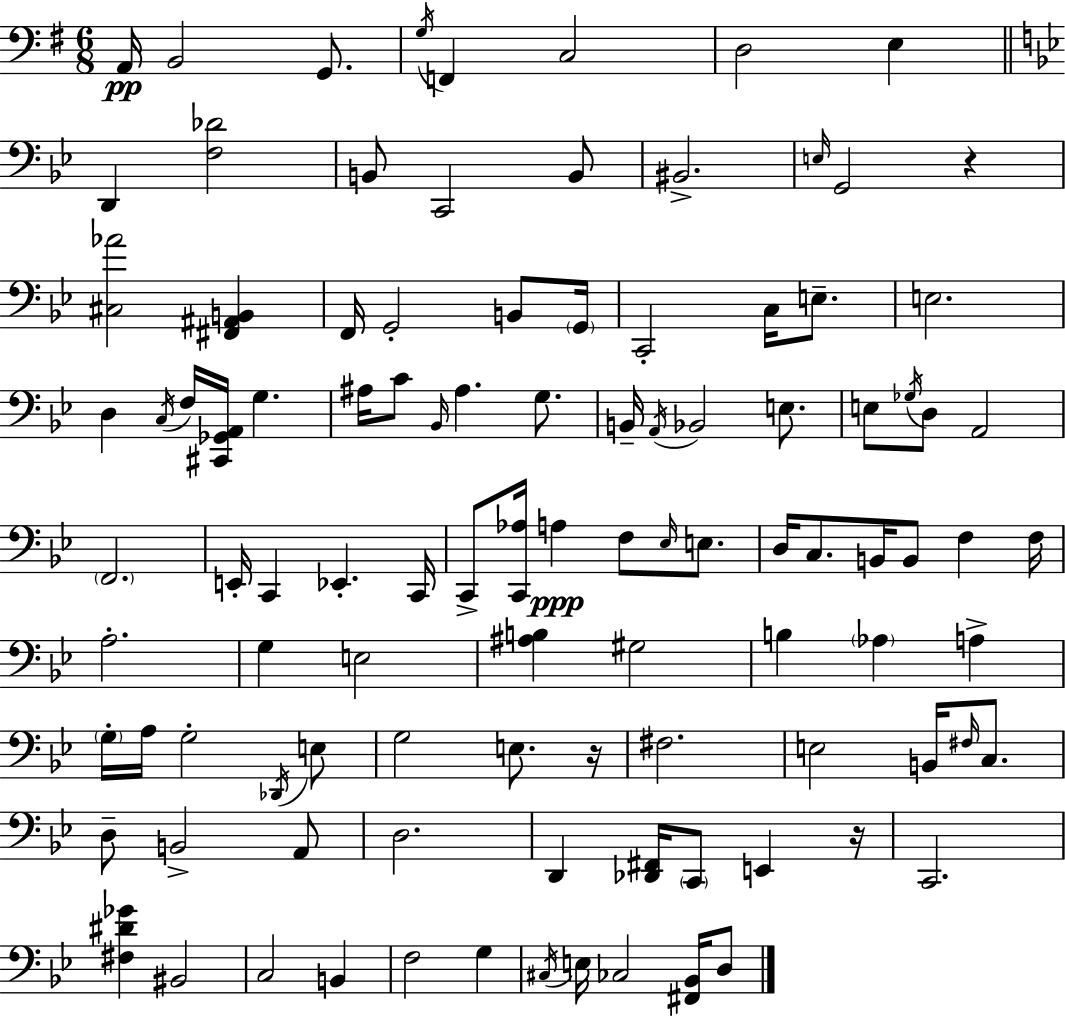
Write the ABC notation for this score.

X:1
T:
M:6/8
L:1/8
K:Em clef=bass
!pp!A,,/2 B,,4 G,,3/2 | {/G,/2} =F,,2 C,4 | D,4 E,2 ||
K:Bb clef=bass
D,,2 [F,_D]4 | =B,, C,,4 =B,, | !accent!^B,,6 | {=E,/2} G,,4 z2 |
[^C,_A]4 [^F,,^A,,=B,,]2 | F,,/2 .G,,4 =B,, G,,/2 | .C,,4 C,/2 !tenuto!=E,3/2 | =E,6 |
D,2 {/C,/2} F,/2 [^C,,_G,,A,,]/2 =G,3 | ^A,/2 C {B,,/2} ^A,3 G,3/2 | !tenuto!=B,,/2 {/A,,/2} _B,,4 =E,3/2 | =E, {/_G,/2} D, A,,4 |
F,,6 | .=E,,/2 C,,2 ._E,,3 C,,/2 | !accent!C,, [C,,_A,]/2 !ppp!=A,2 F, {E,/2} =E,3/2 | D,/2 C,3/2 =B,,/2 =B,, F,2 F,/2 |
.A,6 | G,2 =E,4 | [^A,=B,]2 ^G,4 | =B,2 _A,2 !accent!=A,2 |
.G,/2 A,/2 .G,4 {/_D,,/2} =E, | G,4 =E,3/2 z/2 | ^F,6 | =E,4 =B,,/2 {^F,/2} C,3/2 |
!tenuto!D, !accent!=B,,4 A,, | D,6 | D,,2 [_D,,^F,,]/2 C,, =E,,2 z/2 | C,,6 |
[^F,^D_G]2 ^B,,4 | C,4 =B,,2 | F,4 G,2 | {/^C,/2} =E,/2 _C,4 [^F,,B,,]/2 D, |]